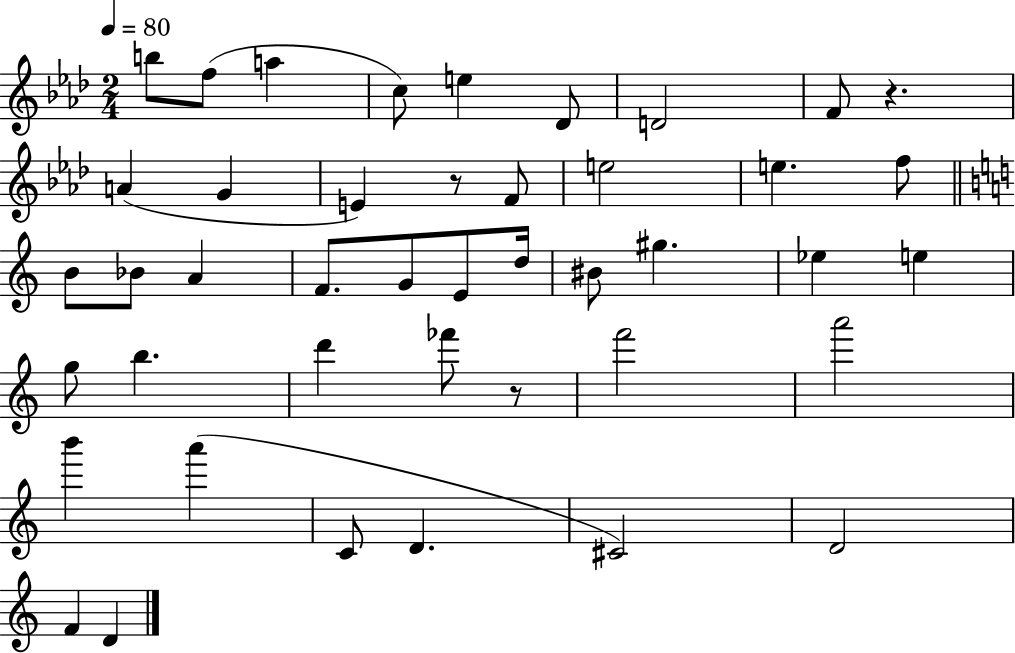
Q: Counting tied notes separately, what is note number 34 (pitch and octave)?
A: A6